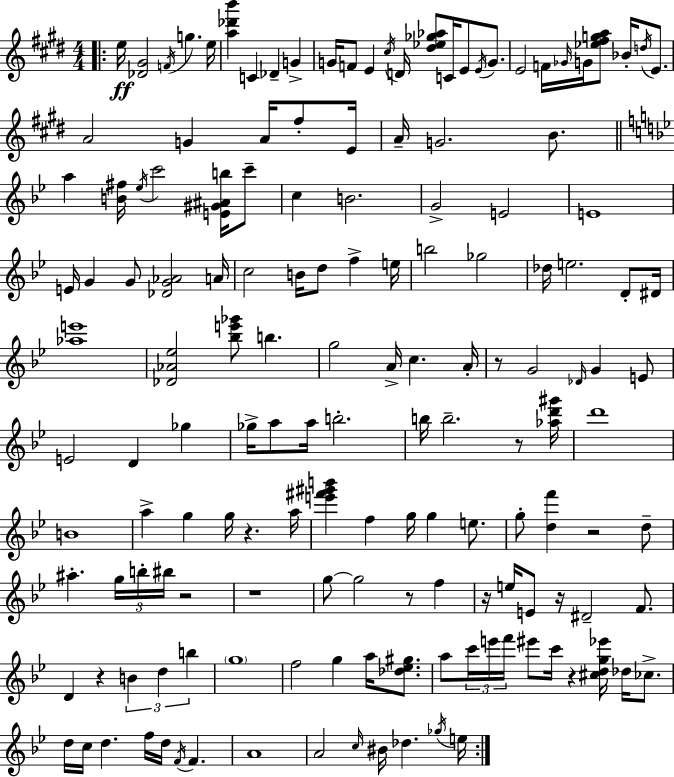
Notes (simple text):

E5/s [Db4,G#4]/h {F4/s} G5/q. E5/s [A5,Db6,B6]/q C4/q Db4/q G4/q G4/s F4/e E4/q {C#5/s} D4/s [D#5,Eb5,Gb5,Ab5]/e C4/s E4/e {E4/s} G4/e. E4/h F4/s {Gb4/s} G4/s [Eb5,F#5,G5,A5]/e Bb4/s {D5/s} E4/e. A4/h G4/q A4/s F#5/e E4/s A4/s G4/h. B4/e. A5/q [B4,F#5]/s {Eb5/s} C6/h [E4,G#4,A#4,B5]/s C6/e C5/q B4/h. G4/h E4/h E4/w E4/s G4/q G4/e [Db4,G4,Ab4]/h A4/s C5/h B4/s D5/e F5/q E5/s B5/h Gb5/h Db5/s E5/h. D4/e D#4/s [Ab5,E6]/w [Db4,Ab4,Eb5]/h [Bb5,E6,Gb6]/e B5/q. G5/h A4/s C5/q. A4/s R/e G4/h {Db4/s} G4/q E4/e E4/h D4/q Gb5/q Gb5/s A5/e A5/s B5/h. B5/s B5/h. R/e [Ab5,D6,G#6]/s D6/w B4/w A5/q G5/q G5/s R/q. A5/s [E6,F#6,G#6,B6]/q F5/q G5/s G5/q E5/e. G5/e [D5,F6]/q R/h D5/e A#5/q. 3(G5/s B5/s B#5/s) R/h R/w G5/e G5/h R/e F5/q R/s E5/s E4/e R/s D#4/h F4/e. D4/q R/q 3(B4/q D5/q B5/q) G5/w F5/h G5/q A5/s [Db5,Eb5,G#5]/e. A5/e 3(C6/s E6/s F6/s) E#6/e C6/s R/q [C#5,D5,G5,Eb6]/s Db5/s Cb5/e. D5/s C5/s D5/q. F5/s D5/s {F4/s} F4/q. A4/w A4/h {C5/s} B#4/s Db5/q. {Gb5/s} E5/s